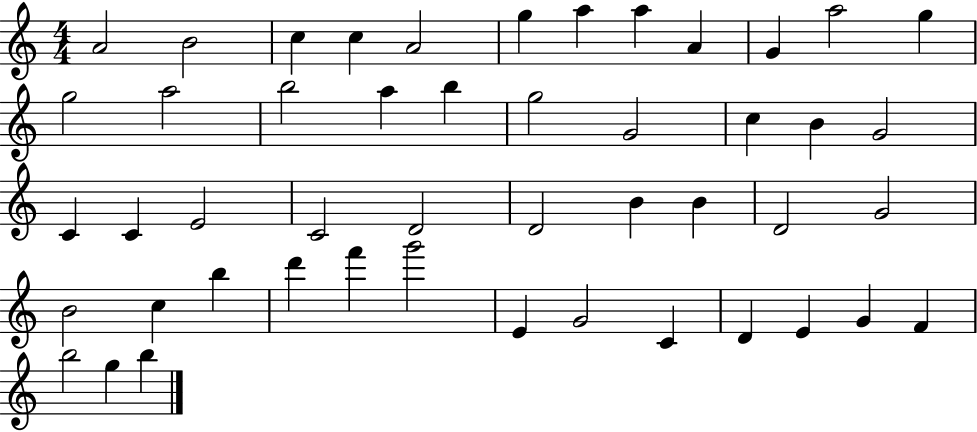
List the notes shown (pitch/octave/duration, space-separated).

A4/h B4/h C5/q C5/q A4/h G5/q A5/q A5/q A4/q G4/q A5/h G5/q G5/h A5/h B5/h A5/q B5/q G5/h G4/h C5/q B4/q G4/h C4/q C4/q E4/h C4/h D4/h D4/h B4/q B4/q D4/h G4/h B4/h C5/q B5/q D6/q F6/q G6/h E4/q G4/h C4/q D4/q E4/q G4/q F4/q B5/h G5/q B5/q